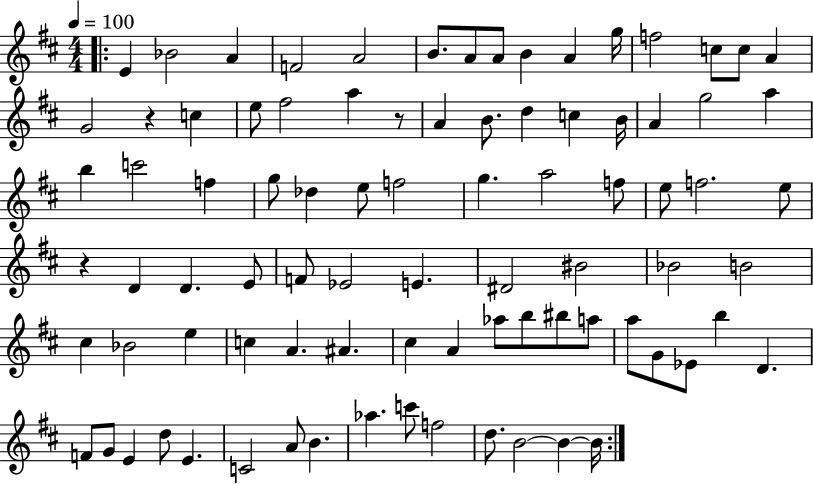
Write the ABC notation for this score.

X:1
T:
M:4/4
L:1/8
Q:1/4=100
K:D
|: E2 _B4 A2 | =F4 A4 | B3/2 A A B2 A2 g/2 | =f4 =c =c A2 |
G4 z2 =c2 | e f4 a2 z | A2 B3/2 d2 =c2 B/2 | A2 g4 a2 |
b2 =c'4 =f2 | g _d2 e =f4 | g3 a4 =f | e =f6 e |
z2 D2 D3 E | =F _E4 =E3 | ^D4 ^B4 | _B4 =B4 |
c2 _B4 e2 | =c2 A3 ^A3 | c2 A2 _a b ^b =a | a G _E b2 D3 |
=F G E2 d E3 | =C4 A B3 | _a3 =c' =f4 | d3/2 B4- B2- B/2 :|